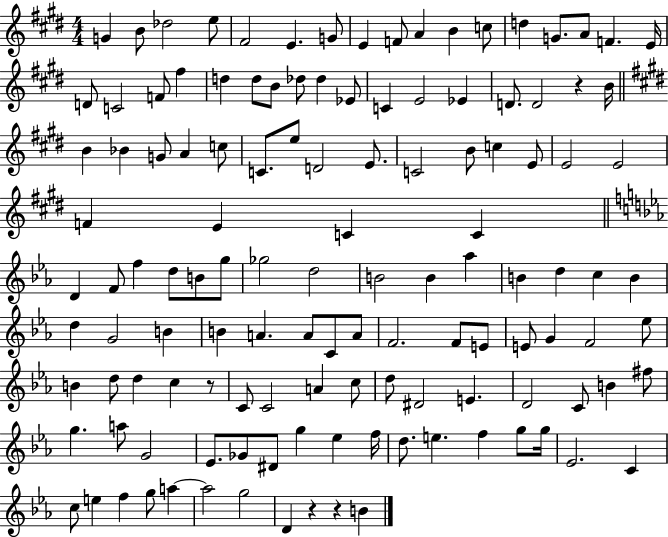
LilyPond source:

{
  \clef treble
  \numericTimeSignature
  \time 4/4
  \key e \major
  g'4 b'8 des''2 e''8 | fis'2 e'4. g'8 | e'4 f'8 a'4 b'4 c''8 | d''4 g'8. a'8 f'4. e'16 | \break d'8 c'2 f'8 fis''4 | d''4 d''8 b'8 des''8 des''4 ees'8 | c'4 e'2 ees'4 | d'8. d'2 r4 b'16 | \break \bar "||" \break \key e \major b'4 bes'4 g'8 a'4 c''8 | c'8. e''8 d'2 e'8. | c'2 b'8 c''4 e'8 | e'2 e'2 | \break f'4 e'4 c'4 c'4 | \bar "||" \break \key ees \major d'4 f'8 f''4 d''8 b'8 g''8 | ges''2 d''2 | b'2 b'4 aes''4 | b'4 d''4 c''4 b'4 | \break d''4 g'2 b'4 | b'4 a'4. a'8 c'8 a'8 | f'2. f'8 e'8 | e'8 g'4 f'2 ees''8 | \break b'4 d''8 d''4 c''4 r8 | c'8 c'2 a'4 c''8 | d''8 dis'2 e'4. | d'2 c'8 b'4 fis''8 | \break g''4. a''8 g'2 | ees'8. ges'8 dis'8 g''4 ees''4 f''16 | d''8. e''4. f''4 g''8 g''16 | ees'2. c'4 | \break c''8 e''4 f''4 g''8 a''4~ | a''2 g''2 | d'4 r4 r4 b'4 | \bar "|."
}